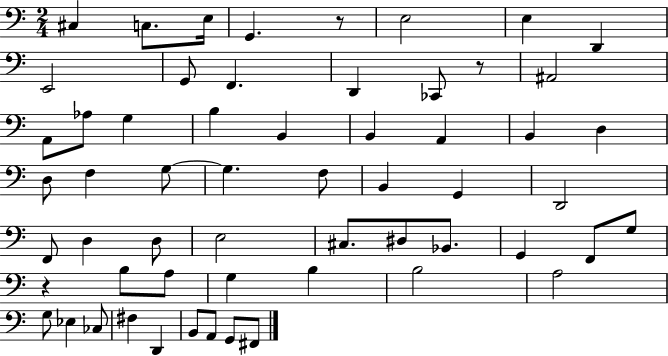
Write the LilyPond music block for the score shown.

{
  \clef bass
  \numericTimeSignature
  \time 2/4
  \key c \major
  cis4 c8. e16 | g,4. r8 | e2 | e4 d,4 | \break e,2 | g,8 f,4. | d,4 ces,8 r8 | ais,2 | \break a,8 aes8 g4 | b4 b,4 | b,4 a,4 | b,4 d4 | \break d8 f4 g8~ | g4. f8 | b,4 g,4 | d,2 | \break f,8 d4 d8 | e2 | cis8. dis8 bes,8. | g,4 f,8 g8 | \break r4 b8 a8 | g4 b4 | b2 | a2 | \break g8 ees4 ces8 | fis4 d,4 | b,8 a,8 g,8 fis,8 | \bar "|."
}